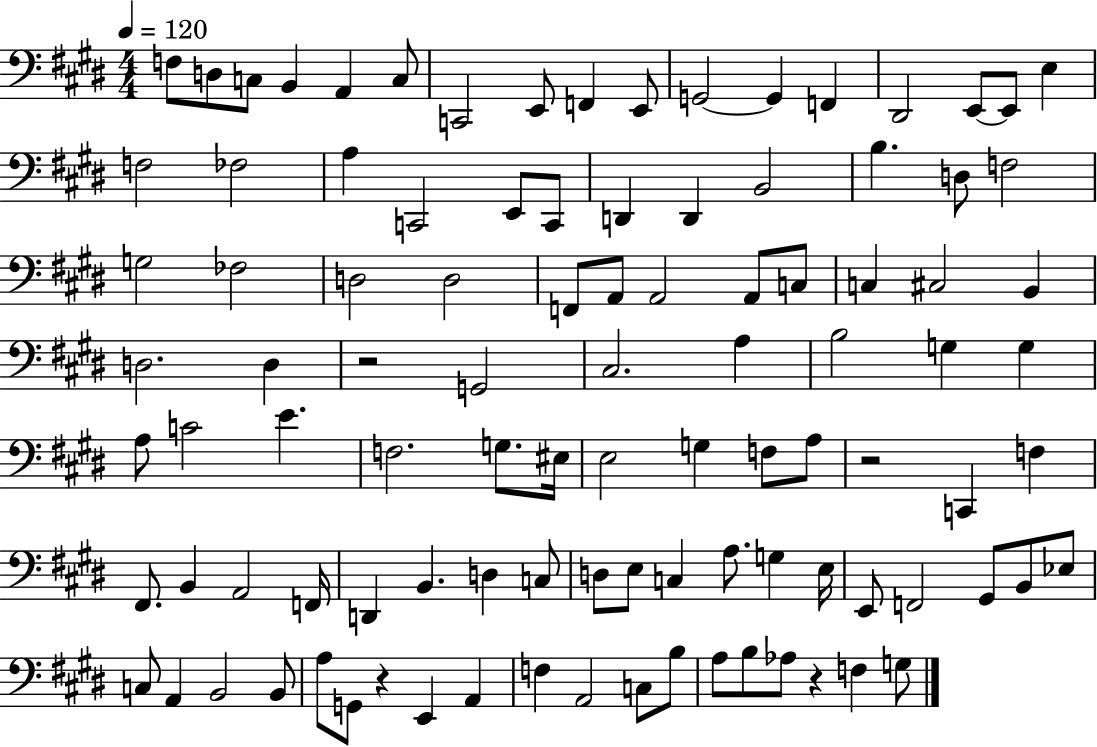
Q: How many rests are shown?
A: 4